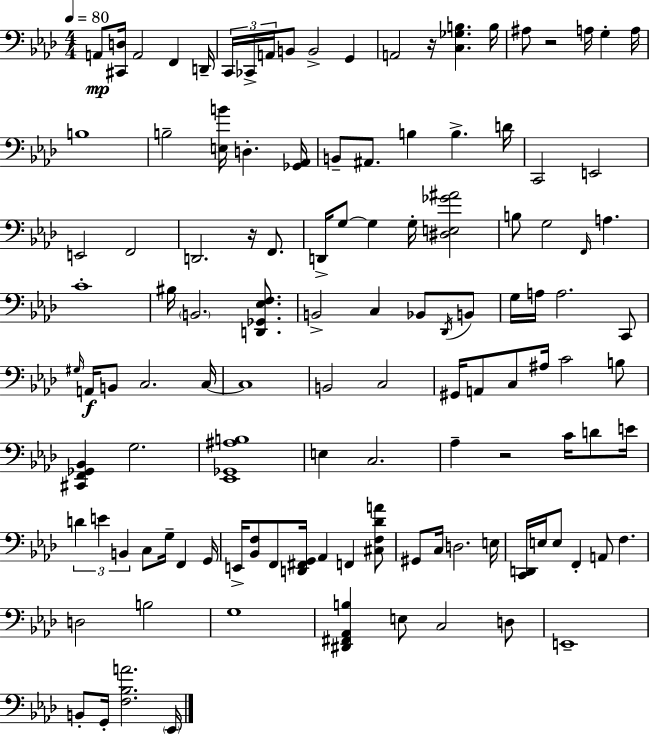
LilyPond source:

{
  \clef bass
  \numericTimeSignature
  \time 4/4
  \key aes \major
  \tempo 4 = 80
  a,8\mp <cis, d>16 a,2 f,4 d,16-- | \tuplet 3/2 { c,16 ces,16-> a,16 } b,8 b,2-> g,4 | a,2 r16 <c ges b>4. b16 | ais8 r2 a16 g4-. a16 | \break b1 | b2-- <e b'>16 d4.-. <ges, aes,>16 | b,8-- ais,8. b4 b4.-> d'16 | c,2 e,2 | \break e,2 f,2 | d,2. r16 f,8. | d,16-> g8~ g4 g16-. <dis e ges' ais'>2 | b8 g2 \grace { f,16 } a4. | \break c'1-. | bis16 \parenthesize b,2. <d, ges, ees f>8. | b,2-> c4 bes,8 \acciaccatura { des,16 } b,8 | g16 a16 a2. c,8 | \break \grace { gis16 }\f a,16 b,8 c2. c16~ | c1 | b,2 c2 | gis,16 a,8 c8 ais16 c'2 b8 | \break <cis, f, ges, bes,>4 g2. | <ees, ges, ais b>1 | e4 c2. | aes4-- r2 c'16 d'8 e'16 | \break \tuplet 3/2 { d'4 e'4 b,4 } c8 g16-- f,4 g,16 | e,16-> <bes, f>8 f,8 <d, fis, g,>16 aes,4 f,4 <cis f des' a'>8 | gis,8 c16 d2. e16 | <c, d,>16 e16 e8 f,4-. a,8 f4. | \break d2 b2 | g1 | <dis, fis, aes, b>4 e8 c2 d8 | e,1-- | \break b,8-. g,16-. <f bes a'>2. \parenthesize ees,16 | \bar "|."
}